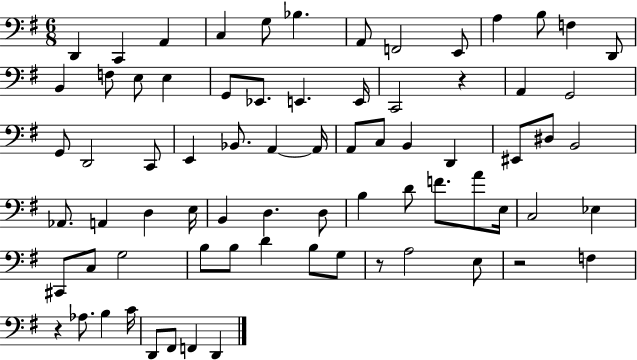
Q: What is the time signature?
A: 6/8